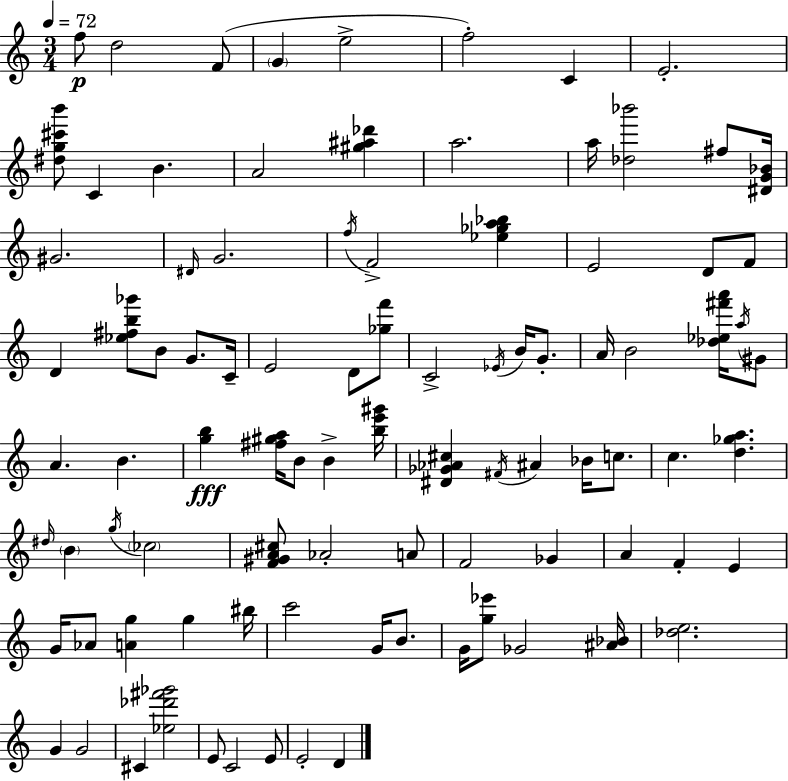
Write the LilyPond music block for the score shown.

{
  \clef treble
  \numericTimeSignature
  \time 3/4
  \key c \major
  \tempo 4 = 72
  f''8\p d''2 f'8( | \parenthesize g'4 e''2-> | f''2-.) c'4 | e'2.-. | \break <dis'' g'' cis''' b'''>8 c'4 b'4. | a'2 <gis'' ais'' des'''>4 | a''2. | a''16 <des'' bes'''>2 fis''8 <dis' g' bes'>16 | \break gis'2. | \grace { dis'16 } g'2. | \acciaccatura { f''16 } f'2-> <ees'' ges'' a'' bes''>4 | e'2 d'8 f'8 | \break d'4 <ees'' fis'' b'' ges'''>8 b'8 g'8. c'16-- | e'2 d'8 <ges'' f'''>8 | c'2-> \acciaccatura { ees'16 } b'16 g'8.-. | a'16 b'2 <des'' ees'' fis''' a'''>16 \acciaccatura { a''16 } gis'8 | \break a'4. b'4. | <g'' b''>4\fff <fis'' gis'' a''>16 b'8 b'4-> <b'' e''' gis'''>16 | <dis' ges' aes' cis''>4 \acciaccatura { fis'16 } ais'4 bes'16 c''8. | c''4. <d'' ges'' a''>4. | \break \grace { dis''16 } \parenthesize b'4 \acciaccatura { g''16 } \parenthesize ces''2 | <f' gis' a' cis''>8 aes'2-. a'8 | f'2 ges'4 | a'4 f'4-. e'4 | \break g'16 aes'8 <a' g''>4 g''4 bis''16 | c'''2 g'16 b'8. | g'16 <g'' ees'''>8 ges'2 <ais' bes'>16 | <des'' e''>2. | \break g'4 g'2 | cis'4 <ees'' des''' fis''' ges'''>2 | e'8 c'2 e'8 | e'2-. d'4 | \break \bar "|."
}